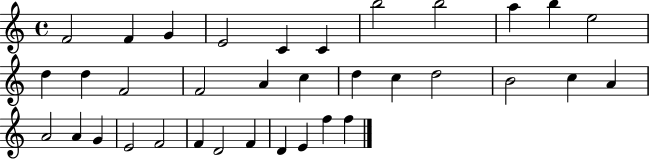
X:1
T:
M:C
L:1/8
K:C
F4 F2 G2 | E4 C2 C2 | b4 b4 | a2 b2 e4 |
d2 d2 F4 | F4 A2 c2 | d2 c2 d4 | B4 c2 A2 |
A4 A2 G2 | E4 F4 | F2 D4 F2 | D2 E2 f2 f2 |]